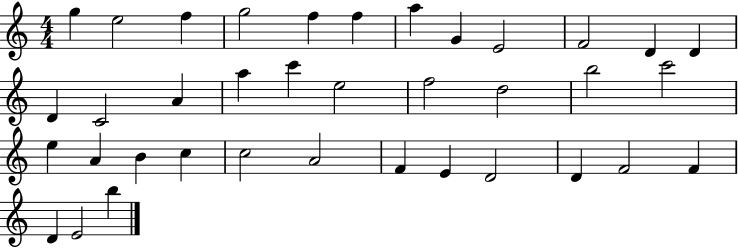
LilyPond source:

{
  \clef treble
  \numericTimeSignature
  \time 4/4
  \key c \major
  g''4 e''2 f''4 | g''2 f''4 f''4 | a''4 g'4 e'2 | f'2 d'4 d'4 | \break d'4 c'2 a'4 | a''4 c'''4 e''2 | f''2 d''2 | b''2 c'''2 | \break e''4 a'4 b'4 c''4 | c''2 a'2 | f'4 e'4 d'2 | d'4 f'2 f'4 | \break d'4 e'2 b''4 | \bar "|."
}